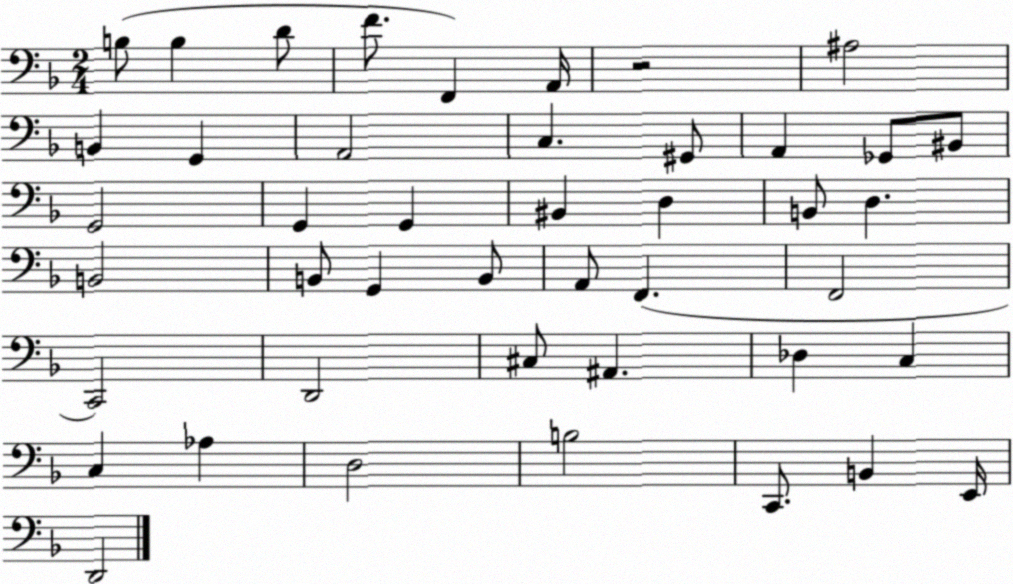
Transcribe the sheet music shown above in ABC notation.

X:1
T:
M:2/4
L:1/8
K:F clef=bass
(=B, =B,2 D | F3/2 F,,2) A,,/2 | z4 | ^A,4 |
=B,,2 G,,2 | A,,4 | C,3 ^G,, | A,,2 _G,, ^B,, |
G,,4 | G,,2 G,,2 | ^B,,2 D,2 | =B,, D,3 |
=B,,4 | =B,, G,,2 =B,, | A,, (F,,3 | F,,4 |
C,,4) | D,,4 | ^C, ^A,,3 | _D,2 C,2 |
C,2 _A,2 | D,4 | =B,4 | C,,3/2 =B,,2 E,,/2 |
D,,4 |]